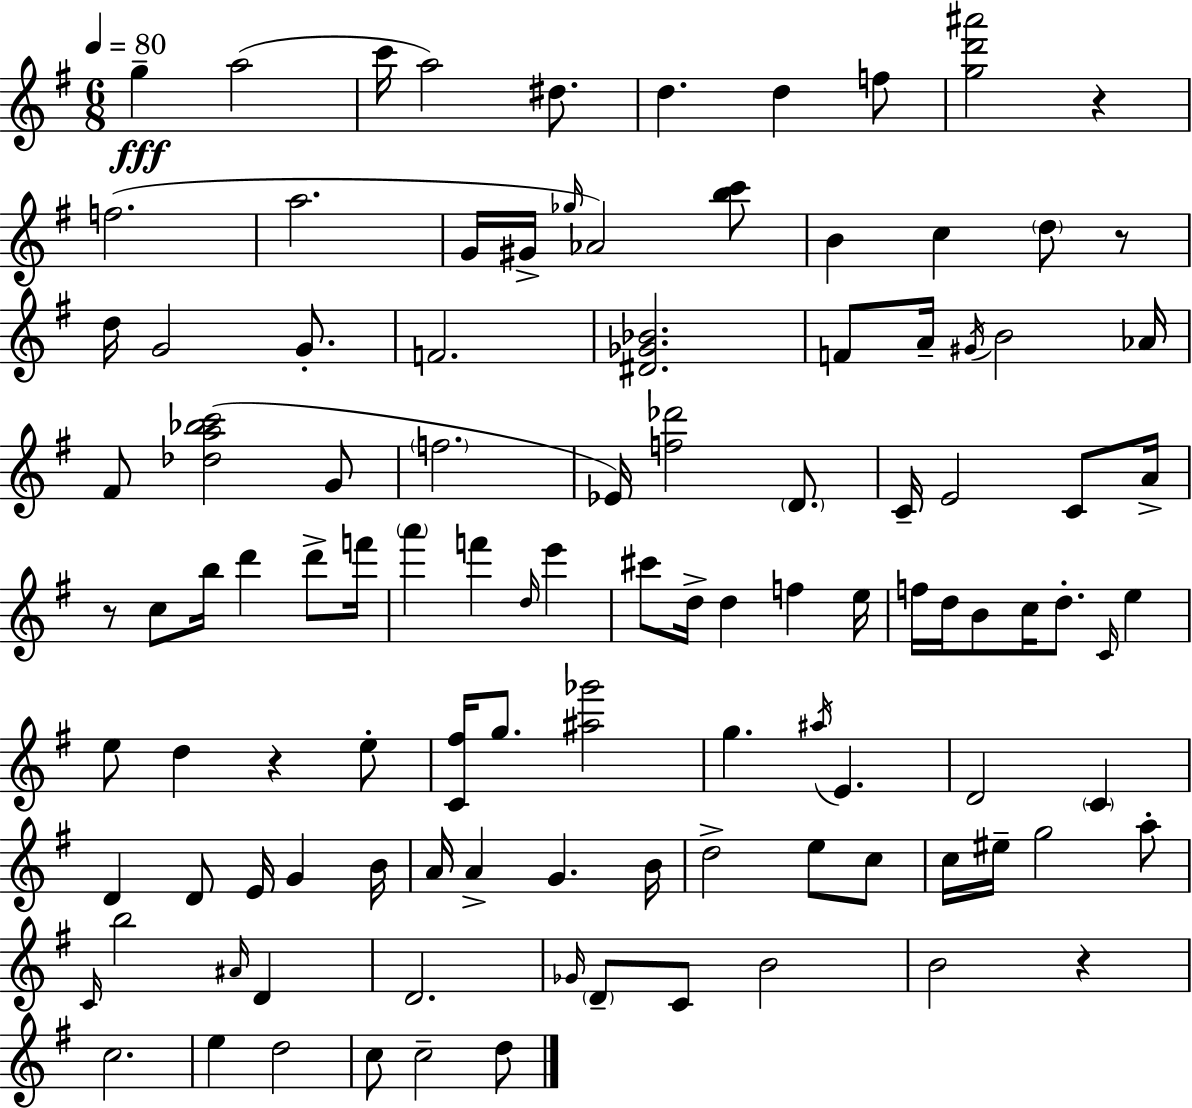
{
  \clef treble
  \numericTimeSignature
  \time 6/8
  \key g \major
  \tempo 4 = 80
  g''4--\fff a''2( | c'''16 a''2) dis''8. | d''4. d''4 f''8 | <g'' d''' ais'''>2 r4 | \break f''2.( | a''2. | g'16 gis'16-> \grace { ges''16 } aes'2) <b'' c'''>8 | b'4 c''4 \parenthesize d''8 r8 | \break d''16 g'2 g'8.-. | f'2. | <dis' ges' bes'>2. | f'8 a'16-- \acciaccatura { gis'16 } b'2 aes'16 | \break fis'8 <des'' a'' bes'' c'''>2( g'8 | \parenthesize f''2. | ees'16) <f'' des'''>2 \parenthesize d'8. | c'16-- e'2 c'8 a'16-> | \break r8 c''8 b''16 d'''4 d'''8-> f'''16 | \parenthesize a'''4 f'''4 \grace { d''16 } e'''4 | cis'''8 d''16-> d''4 f''4 e''16 | f''16 d''16 b'8 c''16 d''8.-. \grace { c'16 } e''4 | \break e''8 d''4 r4 e''8-. | <c' fis''>16 g''8. <ais'' ges'''>2 | g''4. \acciaccatura { ais''16 } e'4. | d'2 \parenthesize c'4 | \break d'4 d'8 e'16 g'4 b'16 | a'16 a'4-> g'4. b'16 | d''2-> e''8 c''8 | c''16 eis''16-- g''2 a''8-. | \break \grace { c'16 } b''2 \grace { ais'16 } d'4 | d'2. | \grace { ges'16 } \parenthesize d'8-- c'8 b'2 | b'2 r4 | \break c''2. | e''4 d''2 | c''8 c''2-- d''8 | \bar "|."
}